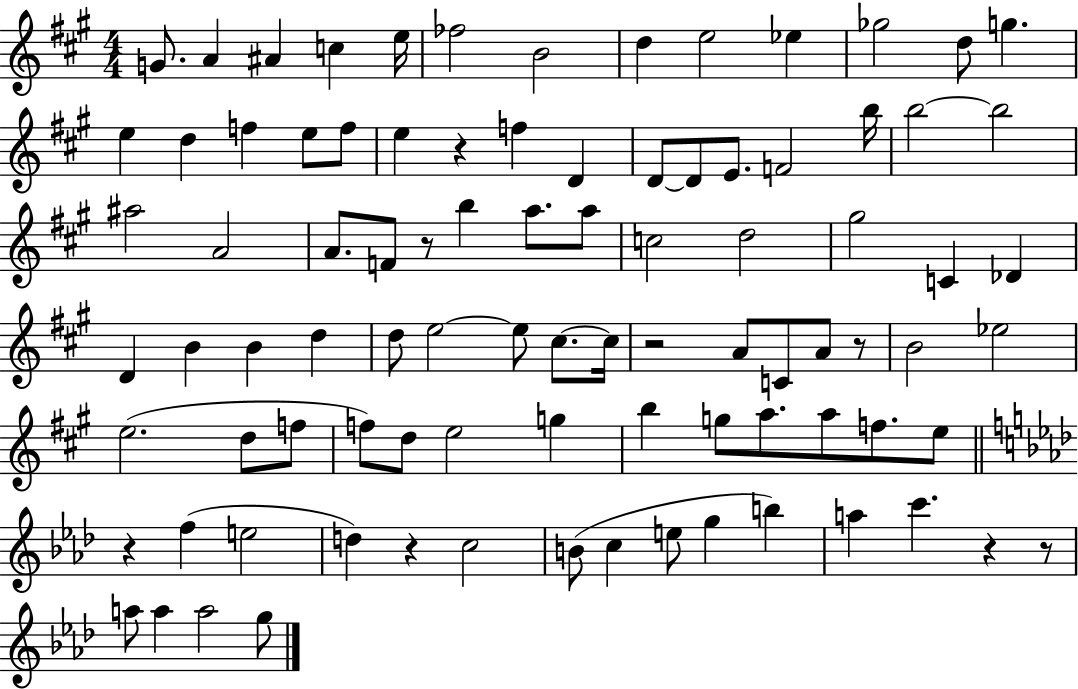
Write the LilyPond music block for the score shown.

{
  \clef treble
  \numericTimeSignature
  \time 4/4
  \key a \major
  g'8. a'4 ais'4 c''4 e''16 | fes''2 b'2 | d''4 e''2 ees''4 | ges''2 d''8 g''4. | \break e''4 d''4 f''4 e''8 f''8 | e''4 r4 f''4 d'4 | d'8~ d'8 e'8. f'2 b''16 | b''2~ b''2 | \break ais''2 a'2 | a'8. f'8 r8 b''4 a''8. a''8 | c''2 d''2 | gis''2 c'4 des'4 | \break d'4 b'4 b'4 d''4 | d''8 e''2~ e''8 cis''8.~ cis''16 | r2 a'8 c'8 a'8 r8 | b'2 ees''2 | \break e''2.( d''8 f''8 | f''8) d''8 e''2 g''4 | b''4 g''8 a''8. a''8 f''8. e''8 | \bar "||" \break \key f \minor r4 f''4( e''2 | d''4) r4 c''2 | b'8( c''4 e''8 g''4 b''4) | a''4 c'''4. r4 r8 | \break a''8 a''4 a''2 g''8 | \bar "|."
}